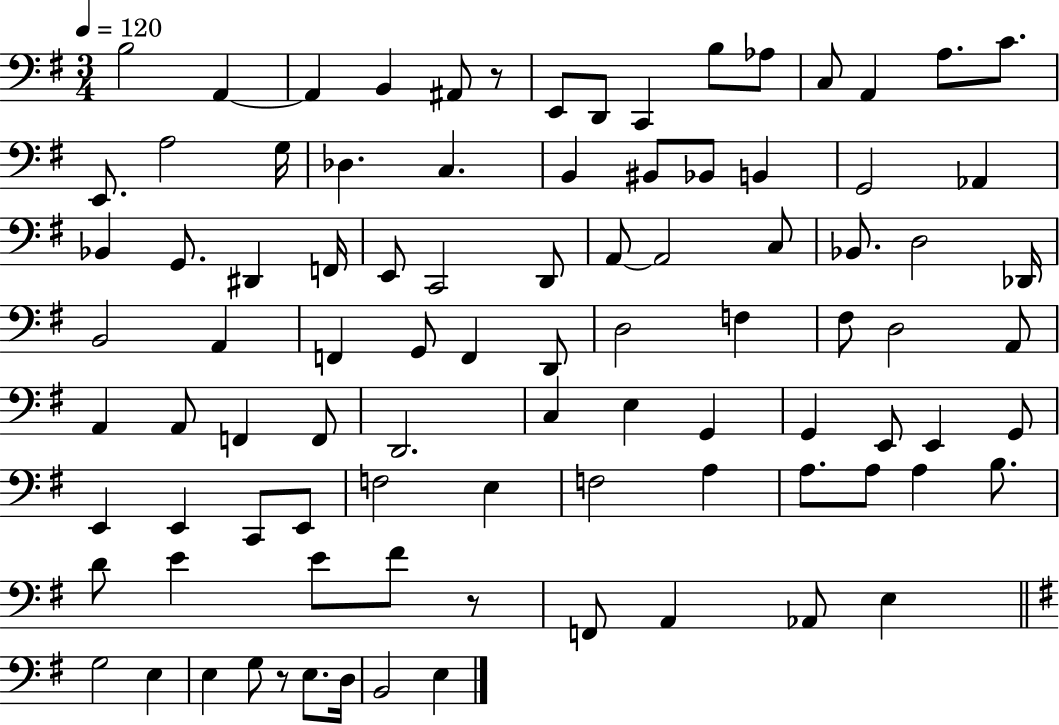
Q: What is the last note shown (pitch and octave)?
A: E3